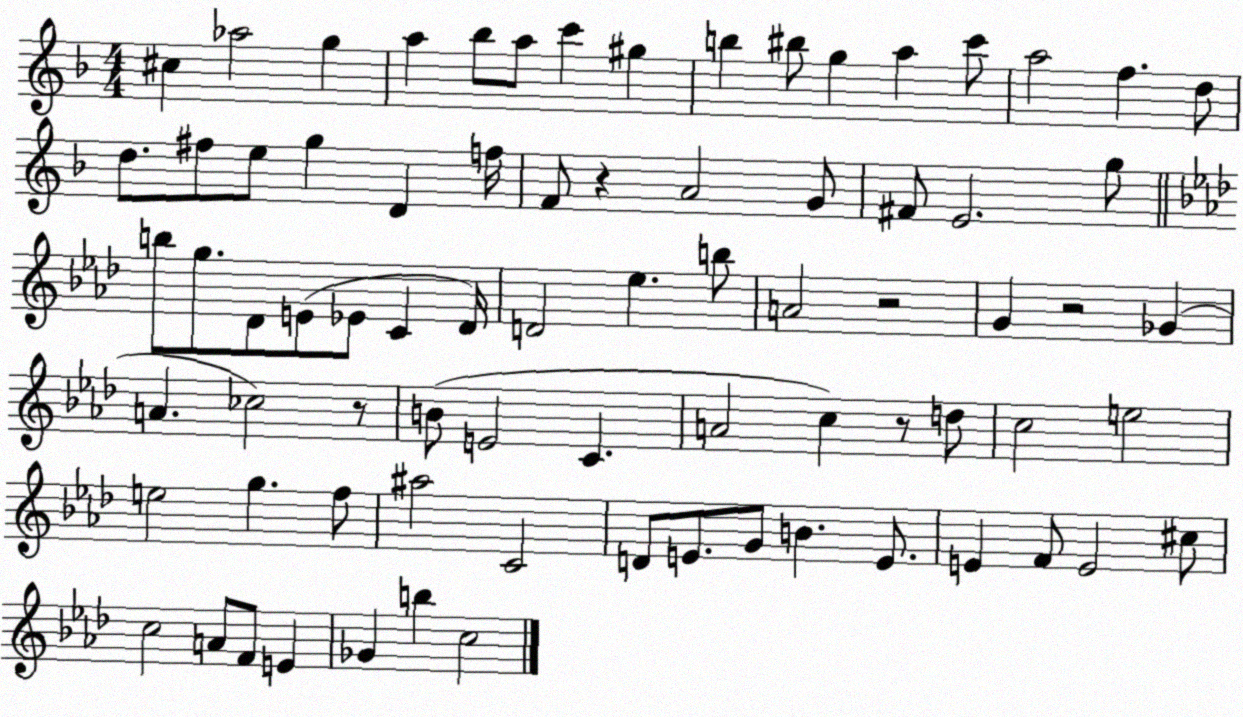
X:1
T:
M:4/4
L:1/8
K:F
^c2 _a4 g2 | a2 b a c'2 ^g2 | =b2 ^b g2 a2 c' | a4 f3 d |
d3/2 ^f e g2 D2 =f/2 | F z2 A4 G | ^F E6 g ||
K:Fm
=b g3/2 D (=E _E C2 D/2) | =D4 e3 =b | =A4 z4 | G2 z4 (_G2 |
=A3 _c4) z | (=B =E4 C3 | =A4 c2) z =d | c4 =e4 |
=e4 g3 f | ^a4 C4 | =D =E3/2 G =B3 =E3/2 | =E2 F =E4 ^c |
c4 =A F =E2 | _G2 =b2 c4 |]